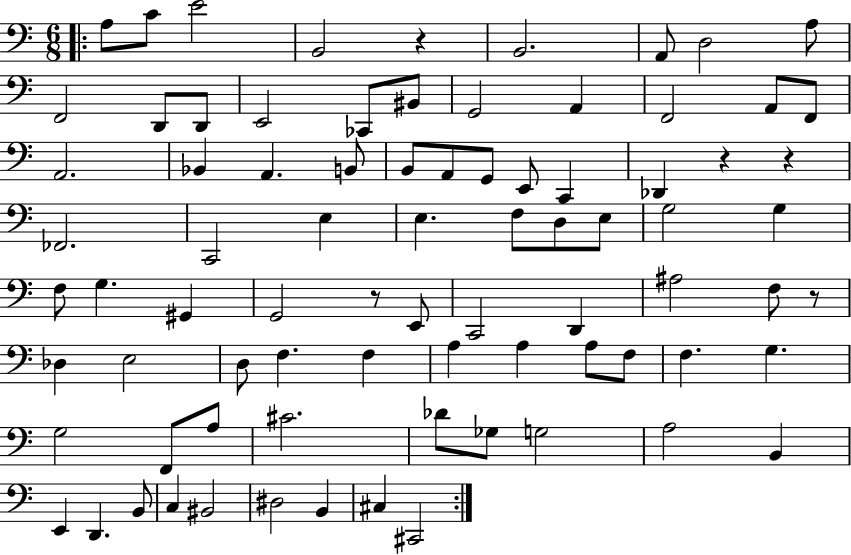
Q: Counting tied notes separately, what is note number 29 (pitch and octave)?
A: Db2